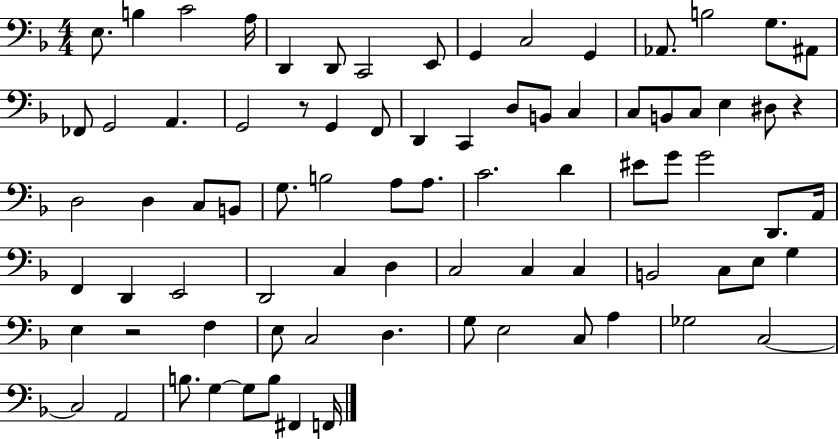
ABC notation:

X:1
T:
M:4/4
L:1/8
K:F clef=bass
E,3/2 =B,2 C4 A,/2 | D,,2 D,, C,,4 E,, | G,,2 C,4 G,,2 | _A,,3/2 =B,4 G,3/2 ^A,, |
_F,, G,,4 A,,3 | G,,4 z G,,2 F,, | D,,2 C,,2 D, =B,, C,2 | C, =B,, C, E,2 ^D, z2 |
D,4 D,2 C, =B,, | G,3/2 =B,4 A, A,3/2 | C6 D2 | ^E G G4 D,,3/2 A,,/2 |
F,,2 D,,2 E,,4 | D,,4 C,2 D,2 | C,4 C,2 C,2 | =B,,4 C, E, G,2 |
E,2 z4 F,2 | E, C,4 D,3 | G, E,4 C, A,2 | _G,4 C,4- |
C,4 A,,4 | =B,3/2 G,2- G, =B, ^F,,2 =F,,/2 |]